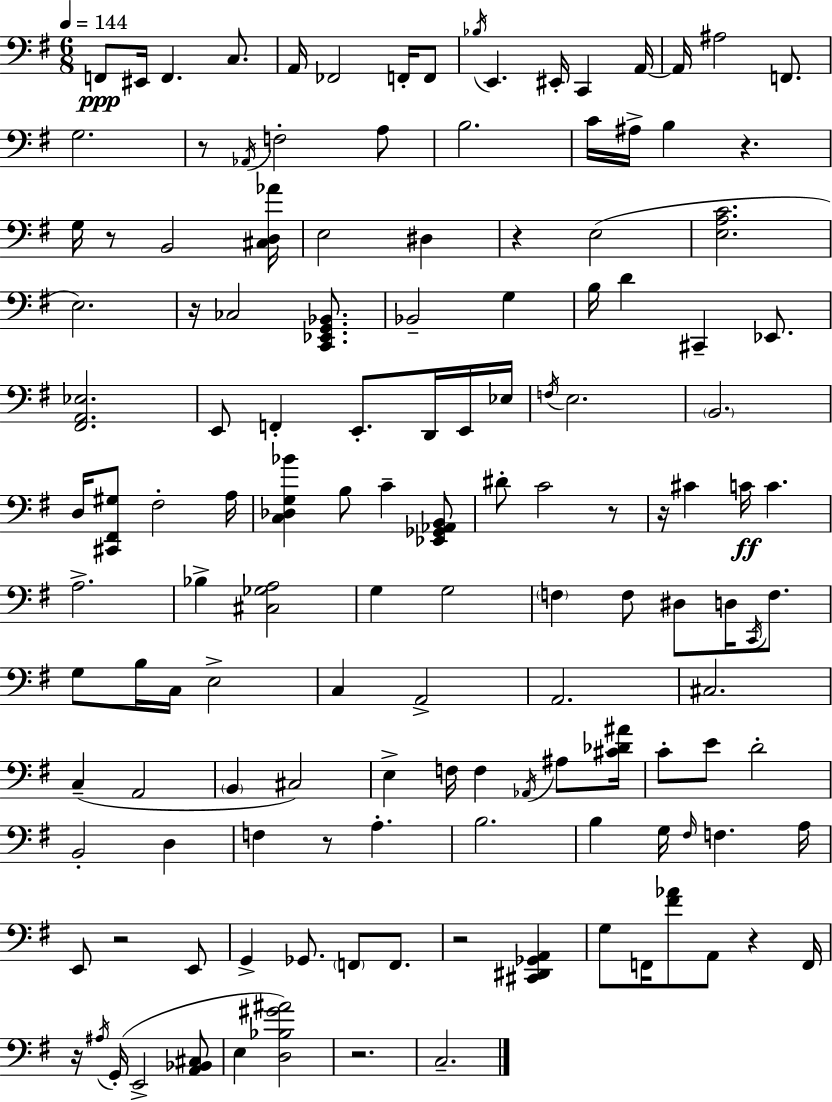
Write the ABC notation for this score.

X:1
T:
M:6/8
L:1/8
Q:1/4=144
K:G clef=bass
!ppp!=F,, ^E,,/2 =F,,3 C,3/2 | A,,/2 _F,,4 .=F,,/2 =F,, | {/_B,/2} E,,3 .^E,,/2 C,,2 A,,/2- | A,,/2 ^A,4 =F,,3/2 |
G,6 | z {/_A,,/2} .=F,4 =A, | B,6 | C/2 !accent!^A,/2 B,2 z3 |
G,/2 z B,,4 [^C,D,_A]/2 | E,4 ^D,2 | z2 (E,4 | [E,A,C]6 |
E,6) | z/2 _C,4 [=C,,_E,,G,,_B,,]3/2 | !tenuto!_B,,4 G,2 | B,/2 D2 !tenuto!^C,,2 _E,,3/2 |
[F,,A,,_E,]6 | E,, .=F,,2 .E,,3/2 D,,/2 E,,/2 _E,/2 | {/=F,/2} E,6 | B,,6 |
D,/2 [^C,,F,,^G,] .F,4 A,/2 | [C,_D,G,_B]2 =B, !tenuto!C2 [_E,,_G,,_A,,=B,,] | .^D C4 z | z/2 ^C2 !ff!=C/2 =C3 |
!accent!A,6 | !accent!_B,2 [^C,_G,A,]4 | G,2 G,4 | =F,2 =F, ^D, =D,/2 {/C,,/2} =F,3/2 |
G, B,/2 C,/2 !accent!E,4 | C,2 !accent!A,,4 | A,,6 | ^C,6 |
(!tenuto!C,2 A,,4 | B,,2 ^C,4) | !accent!E,2 =F,/2 =F,2 {/_A,,/2} ^A, [^C_D^A]/2 | .C E .D4 |
.B,,4 D,2 | =F,2 z .A,3 | B,6 | B,2 G,/2 {F,/2} =F,3 A,/2 |
E,, z4 E,, | !accent!G,,2 _G,,3/2 =F,, =F,,3/2 | z4 [^C,,^D,,_G,,A,,]2 | G, =F,,/2 [^F_A] =A,, z2 =F,,/2 |
z/2 {/^A,/2} (.G,,/2 !accent!E,,4 [=A,,_B,,^C,] | E,2 [D,_B,^G^A]4) | z6 | !tenuto!C,6 |]